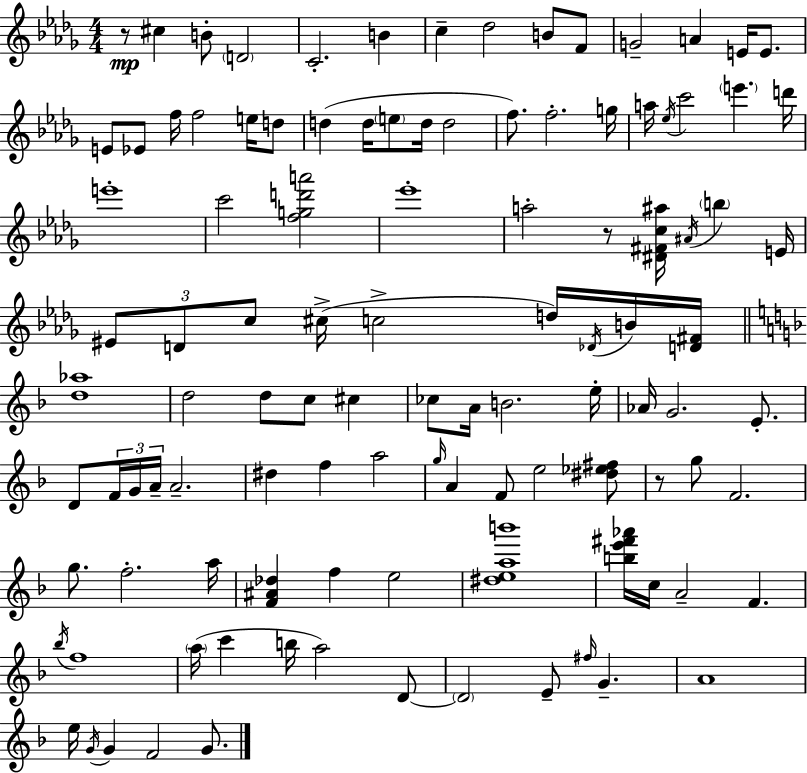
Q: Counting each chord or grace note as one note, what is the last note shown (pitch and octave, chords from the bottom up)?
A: G4